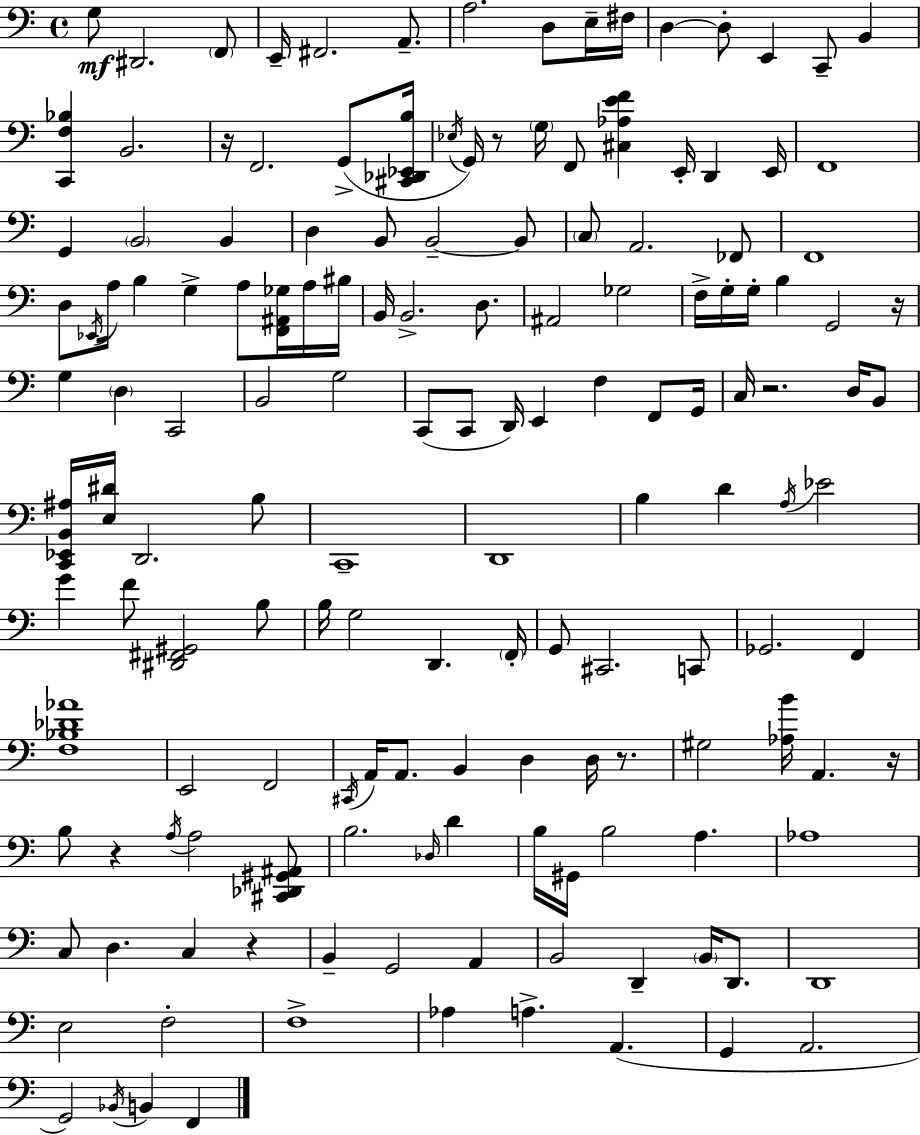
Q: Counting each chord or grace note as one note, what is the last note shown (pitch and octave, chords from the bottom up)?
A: F2